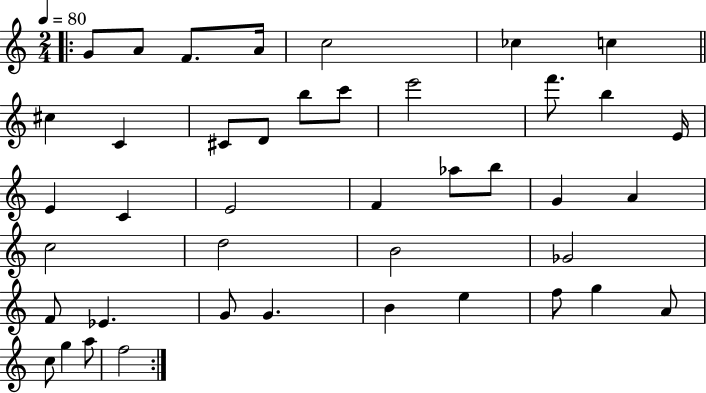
G4/e A4/e F4/e. A4/s C5/h Cb5/q C5/q C#5/q C4/q C#4/e D4/e B5/e C6/e E6/h F6/e. B5/q E4/s E4/q C4/q E4/h F4/q Ab5/e B5/e G4/q A4/q C5/h D5/h B4/h Gb4/h F4/e Eb4/q. G4/e G4/q. B4/q E5/q F5/e G5/q A4/e C5/e G5/q A5/e F5/h